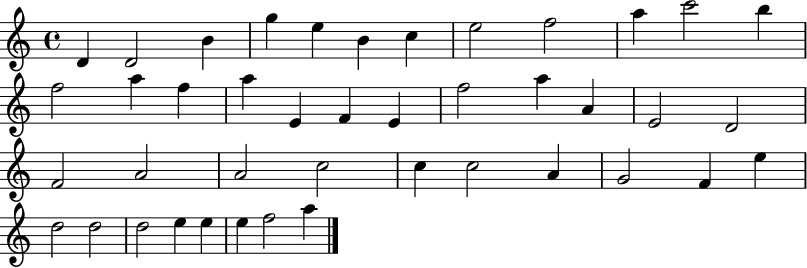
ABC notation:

X:1
T:
M:C
L:1/8
K:C
D2 D4 B2 | g2 e2 B2 c2 | e4 f4 | a2 c'4 b2 |
f4 a2 f2 | a2 E2 F2 E2 | f4 a2 A2 | E4 D4 |
F4 A4 | A4 c4 | c2 c4 A2 | G4 F2 e2 |
d4 d4 | d4 e2 e2 | e2 f4 a2 |]